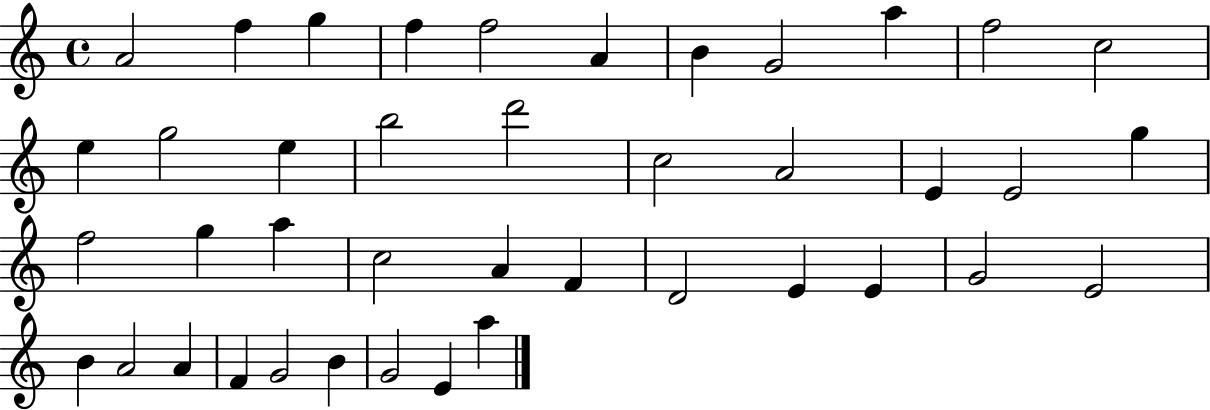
X:1
T:
M:C
L:1/8
K:C
A4 f2 g2 | f2 f4 A2 | B2 G4 a2 | f4 c4 |
e2 g4 e2 | b4 d'4 | c4 A4 | E2 E4 g2 |
f4 g2 a2 | c4 A2 F2 | D4 E2 E2 | G4 E4 |
B2 A4 A2 | F2 G4 B2 | G4 E2 a2 |]